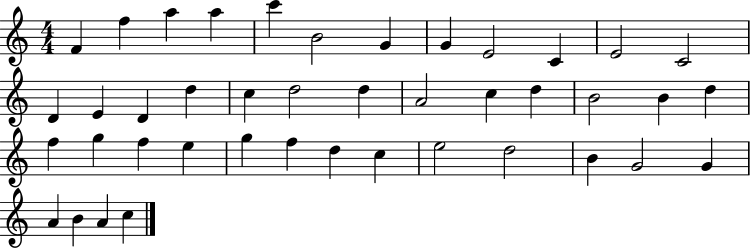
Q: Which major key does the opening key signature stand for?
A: C major